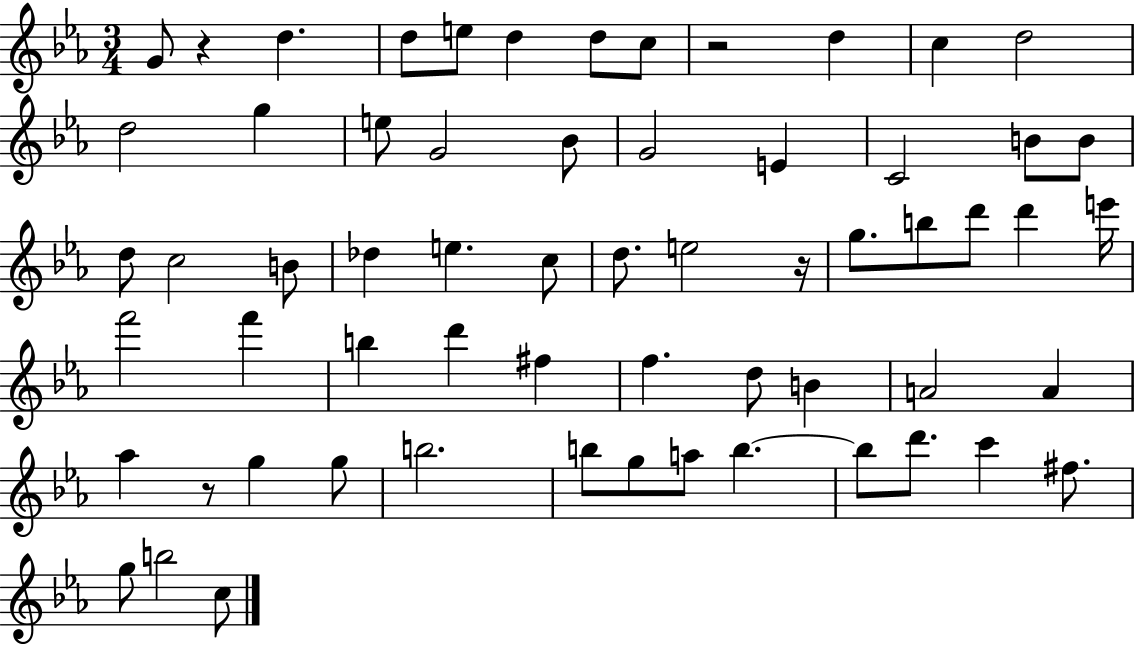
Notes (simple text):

G4/e R/q D5/q. D5/e E5/e D5/q D5/e C5/e R/h D5/q C5/q D5/h D5/h G5/q E5/e G4/h Bb4/e G4/h E4/q C4/h B4/e B4/e D5/e C5/h B4/e Db5/q E5/q. C5/e D5/e. E5/h R/s G5/e. B5/e D6/e D6/q E6/s F6/h F6/q B5/q D6/q F#5/q F5/q. D5/e B4/q A4/h A4/q Ab5/q R/e G5/q G5/e B5/h. B5/e G5/e A5/e B5/q. B5/e D6/e. C6/q F#5/e. G5/e B5/h C5/e